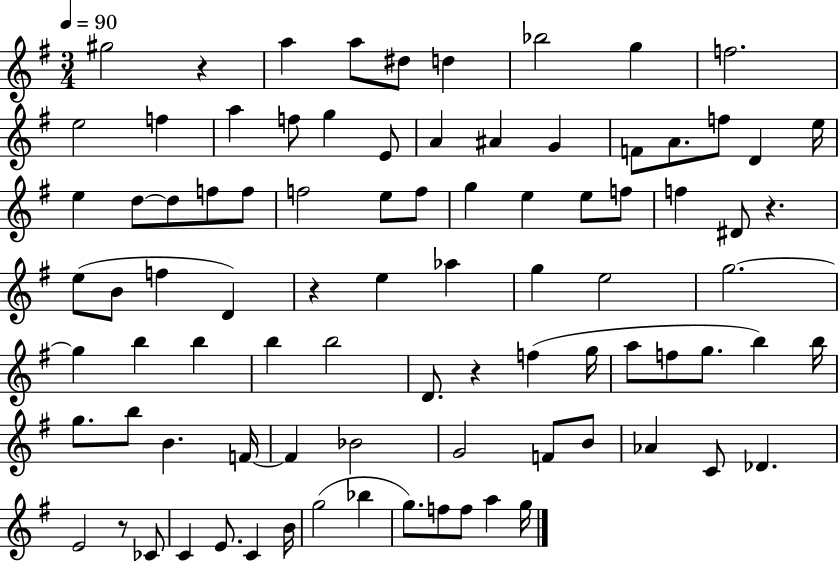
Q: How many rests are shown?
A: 5